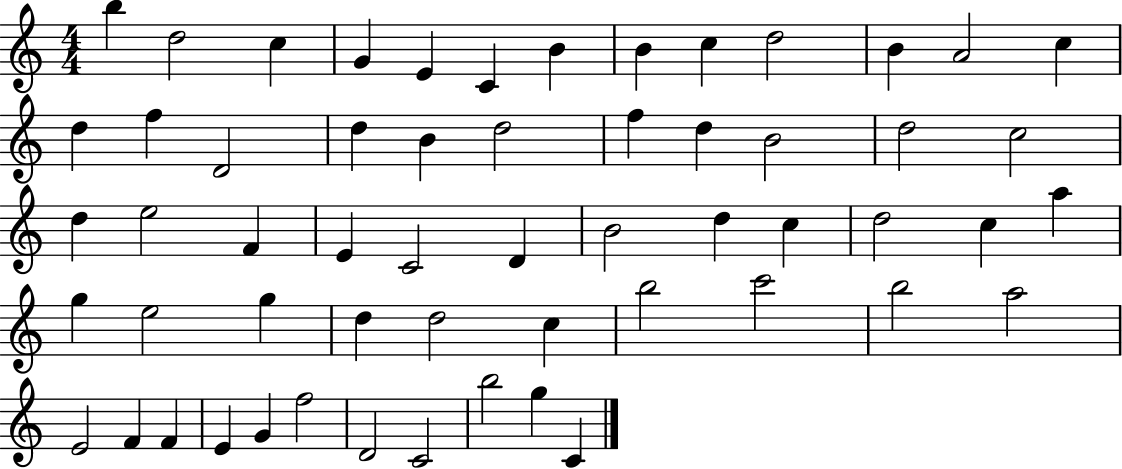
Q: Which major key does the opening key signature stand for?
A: C major